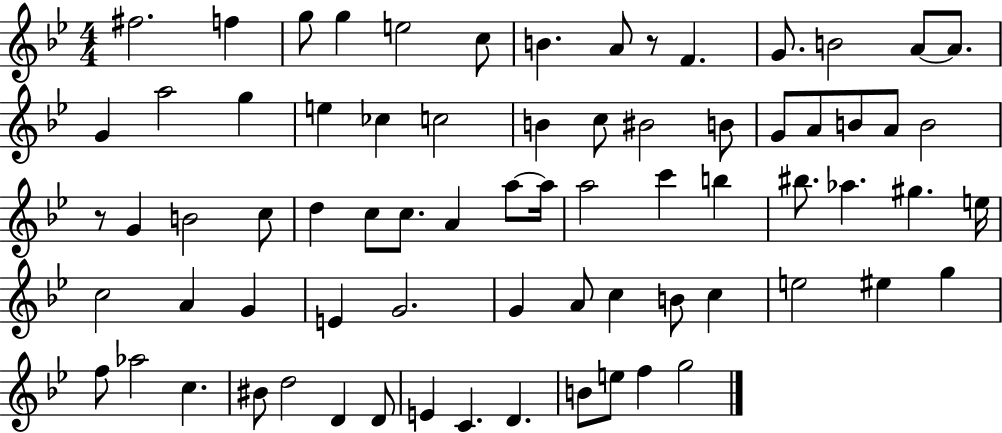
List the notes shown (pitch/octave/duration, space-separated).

F#5/h. F5/q G5/e G5/q E5/h C5/e B4/q. A4/e R/e F4/q. G4/e. B4/h A4/e A4/e. G4/q A5/h G5/q E5/q Cb5/q C5/h B4/q C5/e B#4/h B4/e G4/e A4/e B4/e A4/e B4/h R/e G4/q B4/h C5/e D5/q C5/e C5/e. A4/q A5/e A5/s A5/h C6/q B5/q B#5/e. Ab5/q. G#5/q. E5/s C5/h A4/q G4/q E4/q G4/h. G4/q A4/e C5/q B4/e C5/q E5/h E#5/q G5/q F5/e Ab5/h C5/q. B#4/e D5/h D4/q D4/e E4/q C4/q. D4/q. B4/e E5/e F5/q G5/h